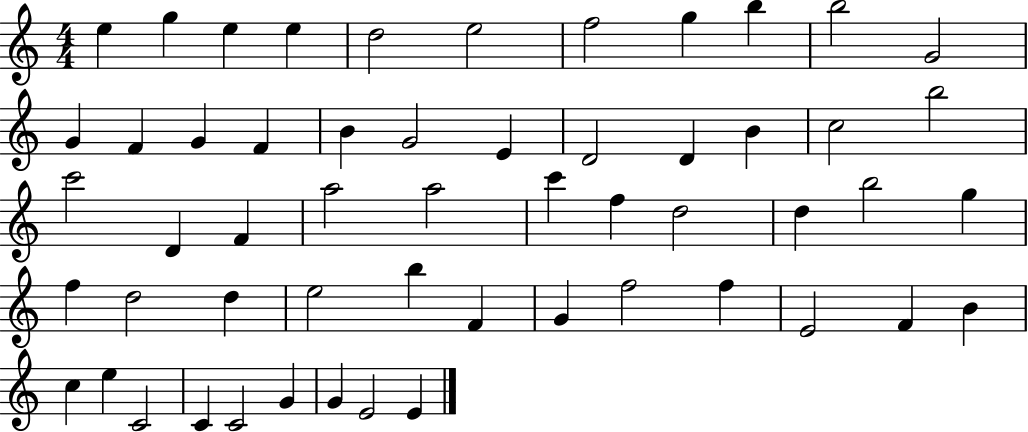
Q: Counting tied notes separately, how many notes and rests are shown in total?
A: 55